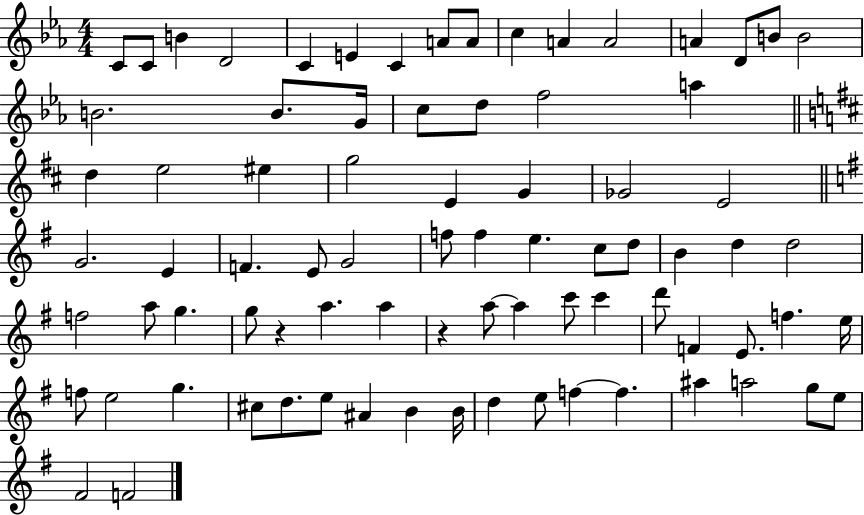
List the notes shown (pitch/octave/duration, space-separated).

C4/e C4/e B4/q D4/h C4/q E4/q C4/q A4/e A4/e C5/q A4/q A4/h A4/q D4/e B4/e B4/h B4/h. B4/e. G4/s C5/e D5/e F5/h A5/q D5/q E5/h E#5/q G5/h E4/q G4/q Gb4/h E4/h G4/h. E4/q F4/q. E4/e G4/h F5/e F5/q E5/q. C5/e D5/e B4/q D5/q D5/h F5/h A5/e G5/q. G5/e R/q A5/q. A5/q R/q A5/e A5/q C6/e C6/q D6/e F4/q E4/e. F5/q. E5/s F5/e E5/h G5/q. C#5/e D5/e. E5/e A#4/q B4/q B4/s D5/q E5/e F5/q F5/q. A#5/q A5/h G5/e E5/e F#4/h F4/h